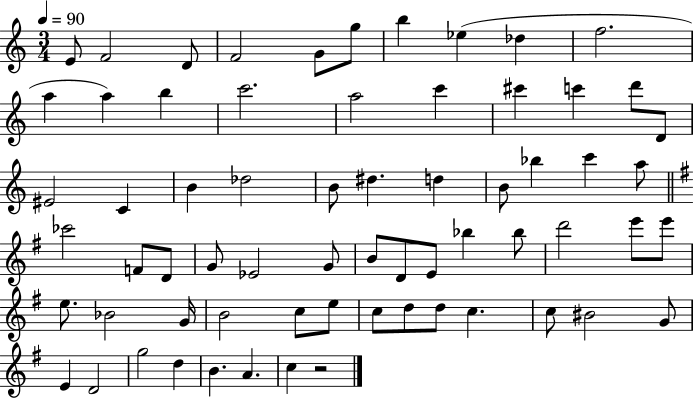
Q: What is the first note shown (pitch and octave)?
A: E4